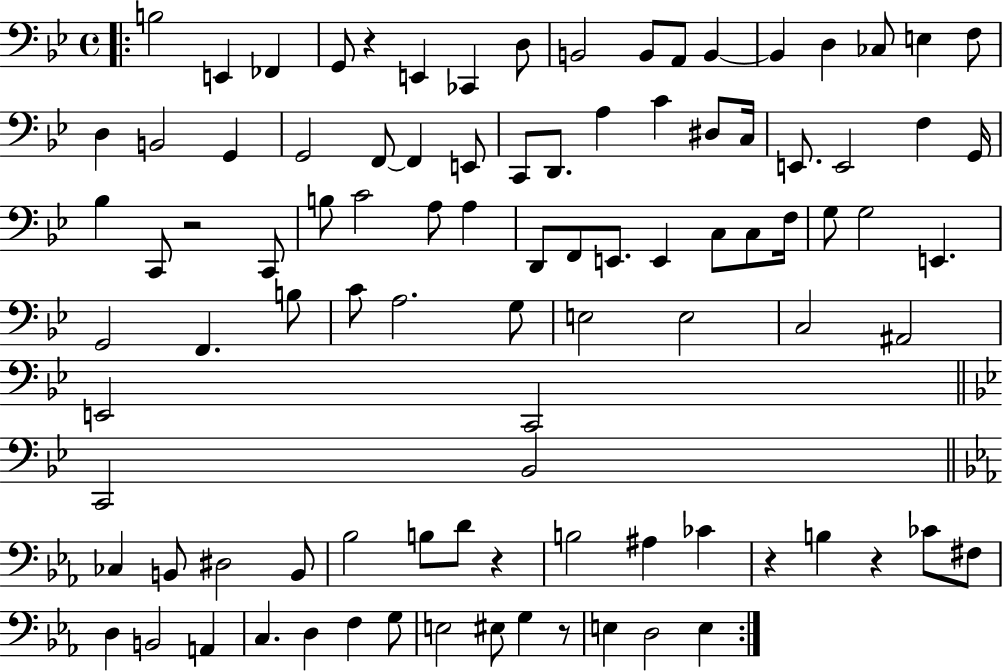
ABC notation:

X:1
T:
M:C
L:1/8
K:Bb clef=bass
|: =B,4 =E,,2 _F,,2 | G,, z2 =E,,2 _C,,2 D, | =B,,4 =B,, A,, =B,,2- | =B,,2 D,2 _C, =E,2 F, |
D,2 =B,,4 G,,2 | G,,4 F,,- F,,2 =E,, | C,, D,,3/2 A,2 C2 ^D, C,/2 | =E,,3/2 =E,,4 F,2 G,,/2 |
B,2 C,, z4 C,, | =B, C4 A, A,2 | D,, F,, =E,,3/2 =E,,2 C, C, F,/2 | G, G,4 =E,,3 |
G,,4 F,,3 =B, | C A,6 G, | =E,4 =E,4 | C,4 ^A,,4 |
=E,,4 C,,4 ||
K:Bb clef=bass
C,,4 B,,4 ||
K:Eb clef=bass
_C,2 =B,, ^D,4 =B,, | B,4 =B, D z2 | =B,4 ^A,2 _C2 | z2 =B,2 z2 _C ^F, |
D,2 =B,,4 =A,,2 | C,3 D,2 F,2 G, | =E,4 ^E, G,2 z | =E,2 D,4 =E,2 :|